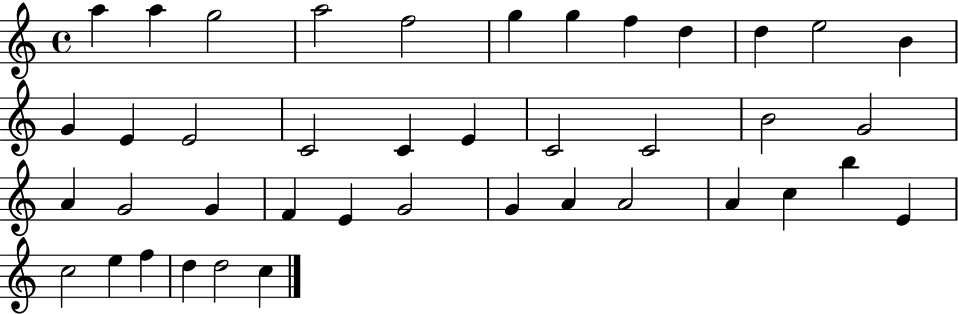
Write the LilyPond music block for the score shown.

{
  \clef treble
  \time 4/4
  \defaultTimeSignature
  \key c \major
  a''4 a''4 g''2 | a''2 f''2 | g''4 g''4 f''4 d''4 | d''4 e''2 b'4 | \break g'4 e'4 e'2 | c'2 c'4 e'4 | c'2 c'2 | b'2 g'2 | \break a'4 g'2 g'4 | f'4 e'4 g'2 | g'4 a'4 a'2 | a'4 c''4 b''4 e'4 | \break c''2 e''4 f''4 | d''4 d''2 c''4 | \bar "|."
}